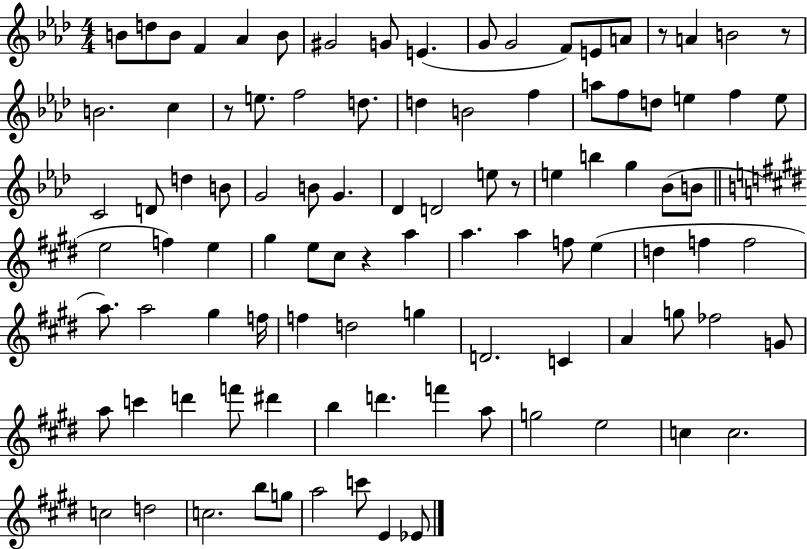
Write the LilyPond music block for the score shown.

{
  \clef treble
  \numericTimeSignature
  \time 4/4
  \key aes \major
  b'8 d''8 b'8 f'4 aes'4 b'8 | gis'2 g'8 e'4.( | g'8 g'2 f'8) e'8 a'8 | r8 a'4 b'2 r8 | \break b'2. c''4 | r8 e''8. f''2 d''8. | d''4 b'2 f''4 | a''8 f''8 d''8 e''4 f''4 e''8 | \break c'2 d'8 d''4 b'8 | g'2 b'8 g'4. | des'4 d'2 e''8 r8 | e''4 b''4 g''4 bes'8( b'8 | \break \bar "||" \break \key e \major e''2 f''4) e''4 | gis''4 e''8 cis''8 r4 a''4 | a''4. a''4 f''8 e''4( | d''4 f''4 f''2 | \break a''8.) a''2 gis''4 f''16 | f''4 d''2 g''4 | d'2. c'4 | a'4 g''8 fes''2 g'8 | \break a''8 c'''4 d'''4 f'''8 dis'''4 | b''4 d'''4. f'''4 a''8 | g''2 e''2 | c''4 c''2. | \break c''2 d''2 | c''2. b''8 g''8 | a''2 c'''8 e'4 ees'8 | \bar "|."
}